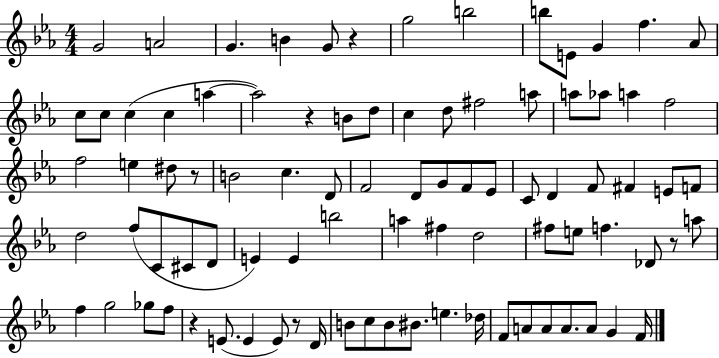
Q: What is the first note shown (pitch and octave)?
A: G4